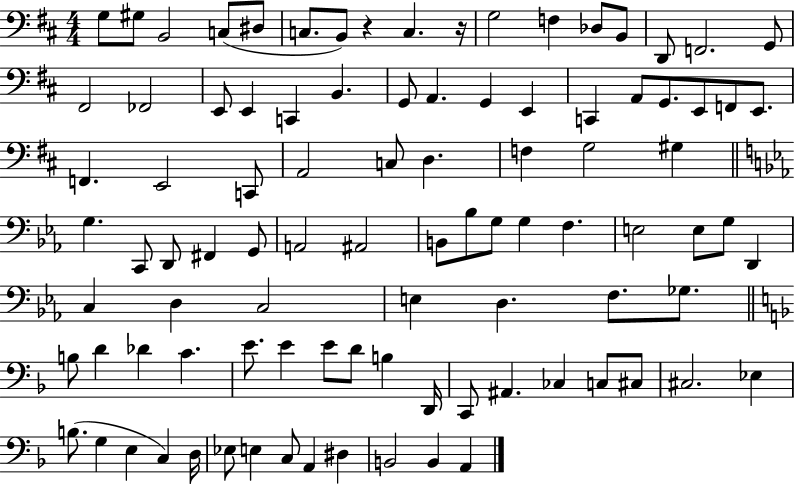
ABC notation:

X:1
T:
M:4/4
L:1/8
K:D clef=bass
G, ^G, B,,4 (=C, ^D, | =C,3/2 B,,) z2 =C,3 z/2 | G,4 =F,2 _D, B,, | D,, =F,,6 G,, |
F,,4 _F,,4 | E,, E,,2 =C,,2 B,,3 | G,, A,,3 G,,2 E,,2 | =C,,2 A,, G,,3/2 E,, =F,, E,,3/2 |
=F,,3 E,,4 =C,, | A,,4 =C, D,3 | =F,2 G,4 ^G,2 ||
K:Cm clef=bass
G,3 C,, D,, ^F,,2 G,, | =A,,4 ^A,,4 | =B,, _B, G, G,2 F,3 | =E,4 =E, G, D,,2 |
C,2 D,2 C,4 | =E,2 D,3 F,3/2 _G,3/2 ||
K:F clef=bass
=B, D2 _D2 C3 | E3/2 E2 E D =B,2 D,,/2 | C,, ^A,,3 _C,2 =C, ^C, | ^C,6 _E,2 |
(=B,3/2 G,2 E,2 C,2) D,/2 | _E, =E,2 C, A,,2 ^D,2 | =B,,4 =B,,2 A,,2 |]